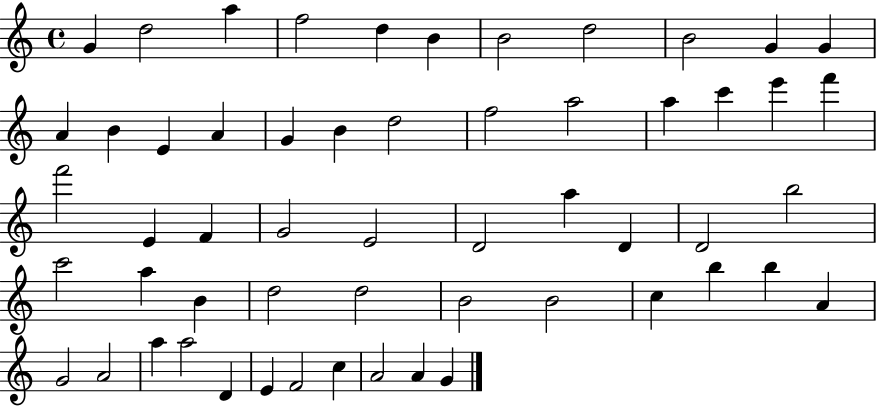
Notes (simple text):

G4/q D5/h A5/q F5/h D5/q B4/q B4/h D5/h B4/h G4/q G4/q A4/q B4/q E4/q A4/q G4/q B4/q D5/h F5/h A5/h A5/q C6/q E6/q F6/q F6/h E4/q F4/q G4/h E4/h D4/h A5/q D4/q D4/h B5/h C6/h A5/q B4/q D5/h D5/h B4/h B4/h C5/q B5/q B5/q A4/q G4/h A4/h A5/q A5/h D4/q E4/q F4/h C5/q A4/h A4/q G4/q